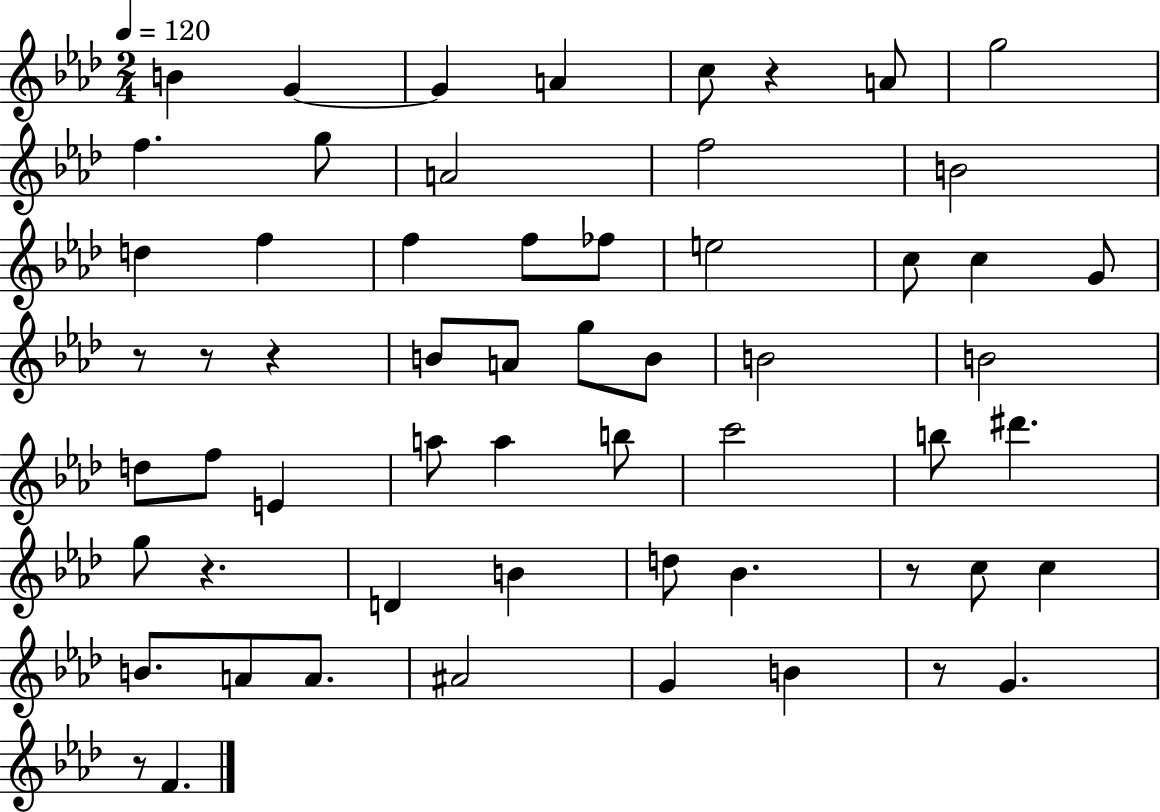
X:1
T:
M:2/4
L:1/8
Q:1/4=120
K:Ab
=B2 G2- | G2 =A2 | c z2 =A | g4 |
f3 g | =A4 | f4 | =B4 |
=d2 f2 | f2 f _f | =e4 | c c2 G |
z z z2 | =B =A g =B | =B4 | =B4 |
=d f =E2 | =a =a2 =b | c'4 | =b ^d'3 |
g z3 | =D2 =B2 | =d B3 | z c c2 |
=B3/2 =A =A3/2 | ^A4 | G2 =B2 | z G3 |
z F3 |]